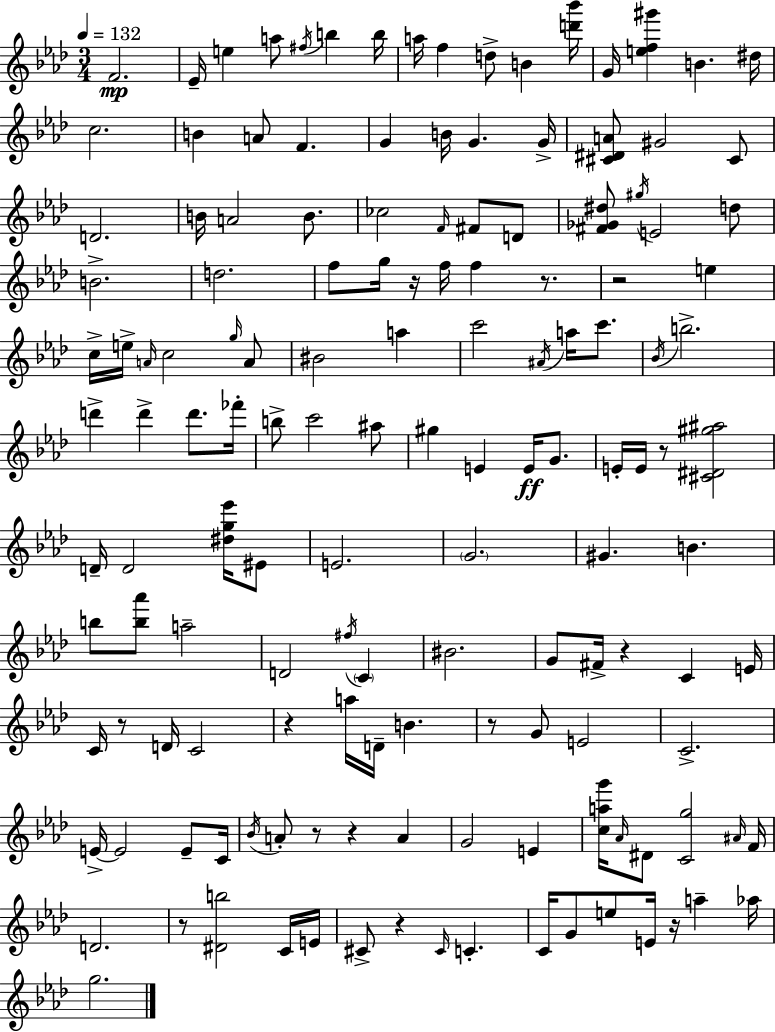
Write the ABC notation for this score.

X:1
T:
M:3/4
L:1/8
Q:1/4=132
K:Ab
!mp!F6 | !tenuto!E/2 =e2 =a {/^f/2} =b2 =b/2 | =a/2 f2 !accent!=d =B2 [=d'_b']/2 | G/2 [=ef^g']2 =B3 ^d/2 |
c6 | =B2 =A F3 | G2 =B/2 G3 !accent!G/2 | [^C^D=A] ^G4 ^C |
=D6 | =B/2 =A4 =B3/2 | _c4 {F/2} ^F =D | [^F_G^d] {/^g/2} =E4 =d |
!accent!=B6 | =d6 | f g/2 z/2 f/2 f2 z3/2 | z4 =e2 |
!accent!c/2 !accent!=e/2 {=A/2} c4 {g/2} =A | ^B4 =a2 | c'4 {/^A/2} =a/2 c'3/2 | {/B/2} !accent!=b6 |
!accent!=d'2 !accent!=d'2 =d'3/2 ._f'/2 | !accent!=b c'4 ^a | ^g2 =E2 !ff!=E/2 =G3/2 | .=E/2 =E/2 z [^C^D^g^a]4 |
!tenuto!=D/2 =D4 [^dge']/2 ^E | =E6 | G6 | ^G3 =B3 |
=b [=ba'] !tenuto!=a4 | =D4 {/^f/2} C2 | ^B6 | G !accent!^F/2 z2 C2 =E/2 |
C/2 z =D/2 C4 | z2 =a/2 !tenuto!=D/2 =B3 | z G =E4 | !accent!C6 |
!accent!=E/2- =E4 !tenuto!=E C/2 | {/B/2} .=A z z2 =A2 | G4 =E2 | [c=ag']/2 {_A/2} ^D [Cg]4 {^A/2} F/2 |
=D6 | z [^D=b]4 C/2 =E/2 | !accent!^C z2 {^C/2} .=C3 | C/2 G =e =E/2 z/2 !tenuto!=a2 _a/2 |
g6 |]